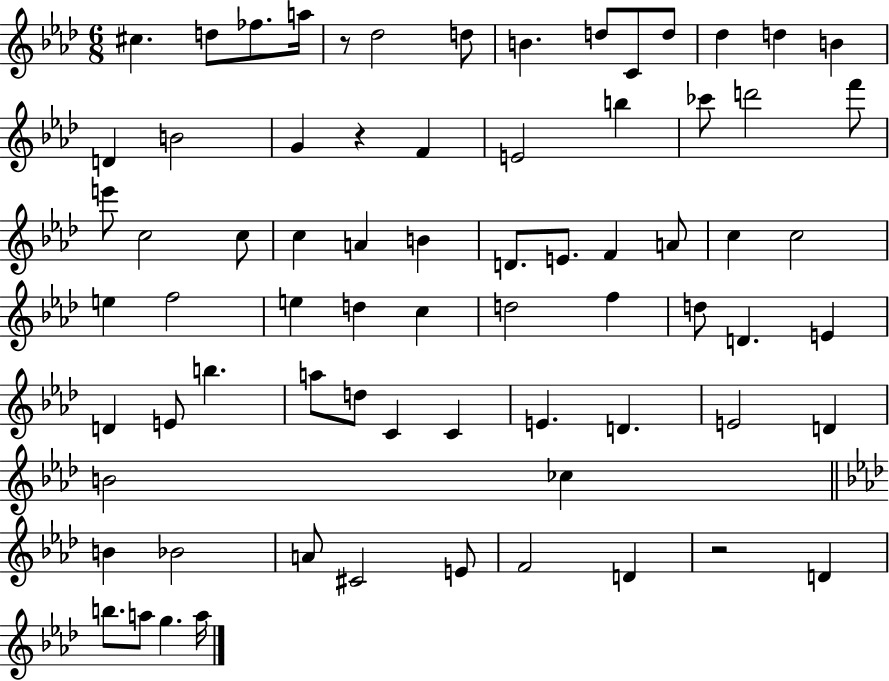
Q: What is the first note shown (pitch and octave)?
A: C#5